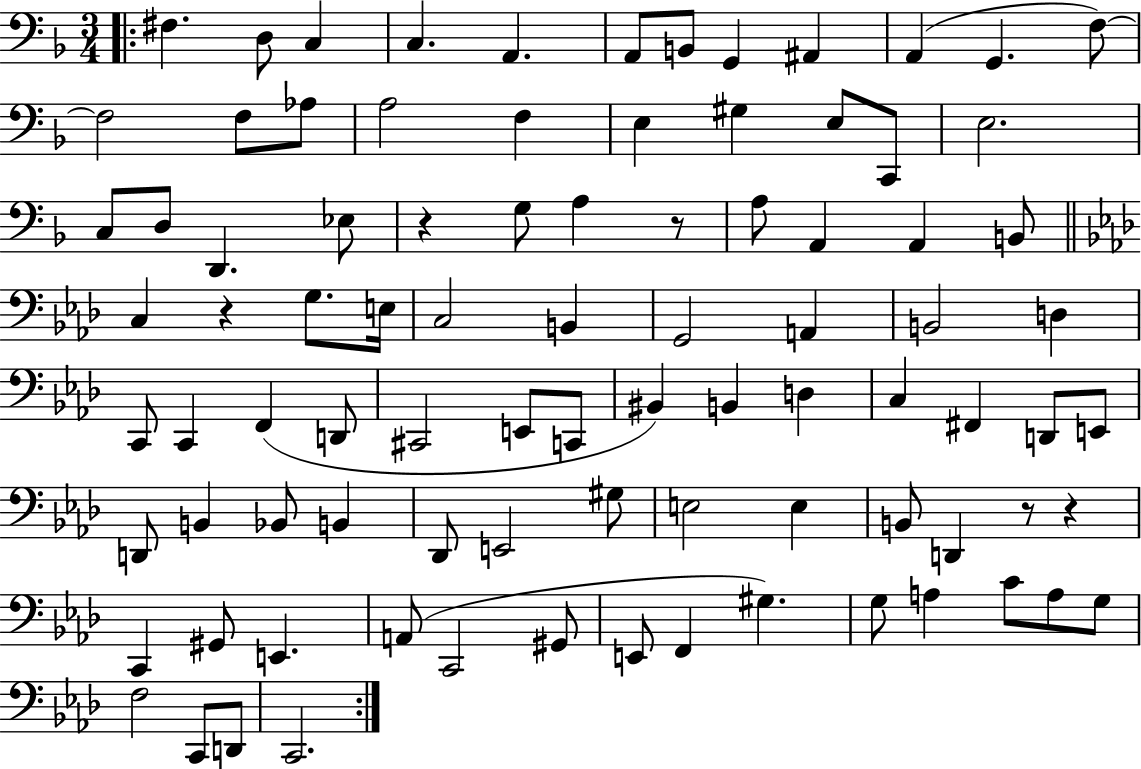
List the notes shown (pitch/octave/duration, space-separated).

F#3/q. D3/e C3/q C3/q. A2/q. A2/e B2/e G2/q A#2/q A2/q G2/q. F3/e F3/h F3/e Ab3/e A3/h F3/q E3/q G#3/q E3/e C2/e E3/h. C3/e D3/e D2/q. Eb3/e R/q G3/e A3/q R/e A3/e A2/q A2/q B2/e C3/q R/q G3/e. E3/s C3/h B2/q G2/h A2/q B2/h D3/q C2/e C2/q F2/q D2/e C#2/h E2/e C2/e B#2/q B2/q D3/q C3/q F#2/q D2/e E2/e D2/e B2/q Bb2/e B2/q Db2/e E2/h G#3/e E3/h E3/q B2/e D2/q R/e R/q C2/q G#2/e E2/q. A2/e C2/h G#2/e E2/e F2/q G#3/q. G3/e A3/q C4/e A3/e G3/e F3/h C2/e D2/e C2/h.